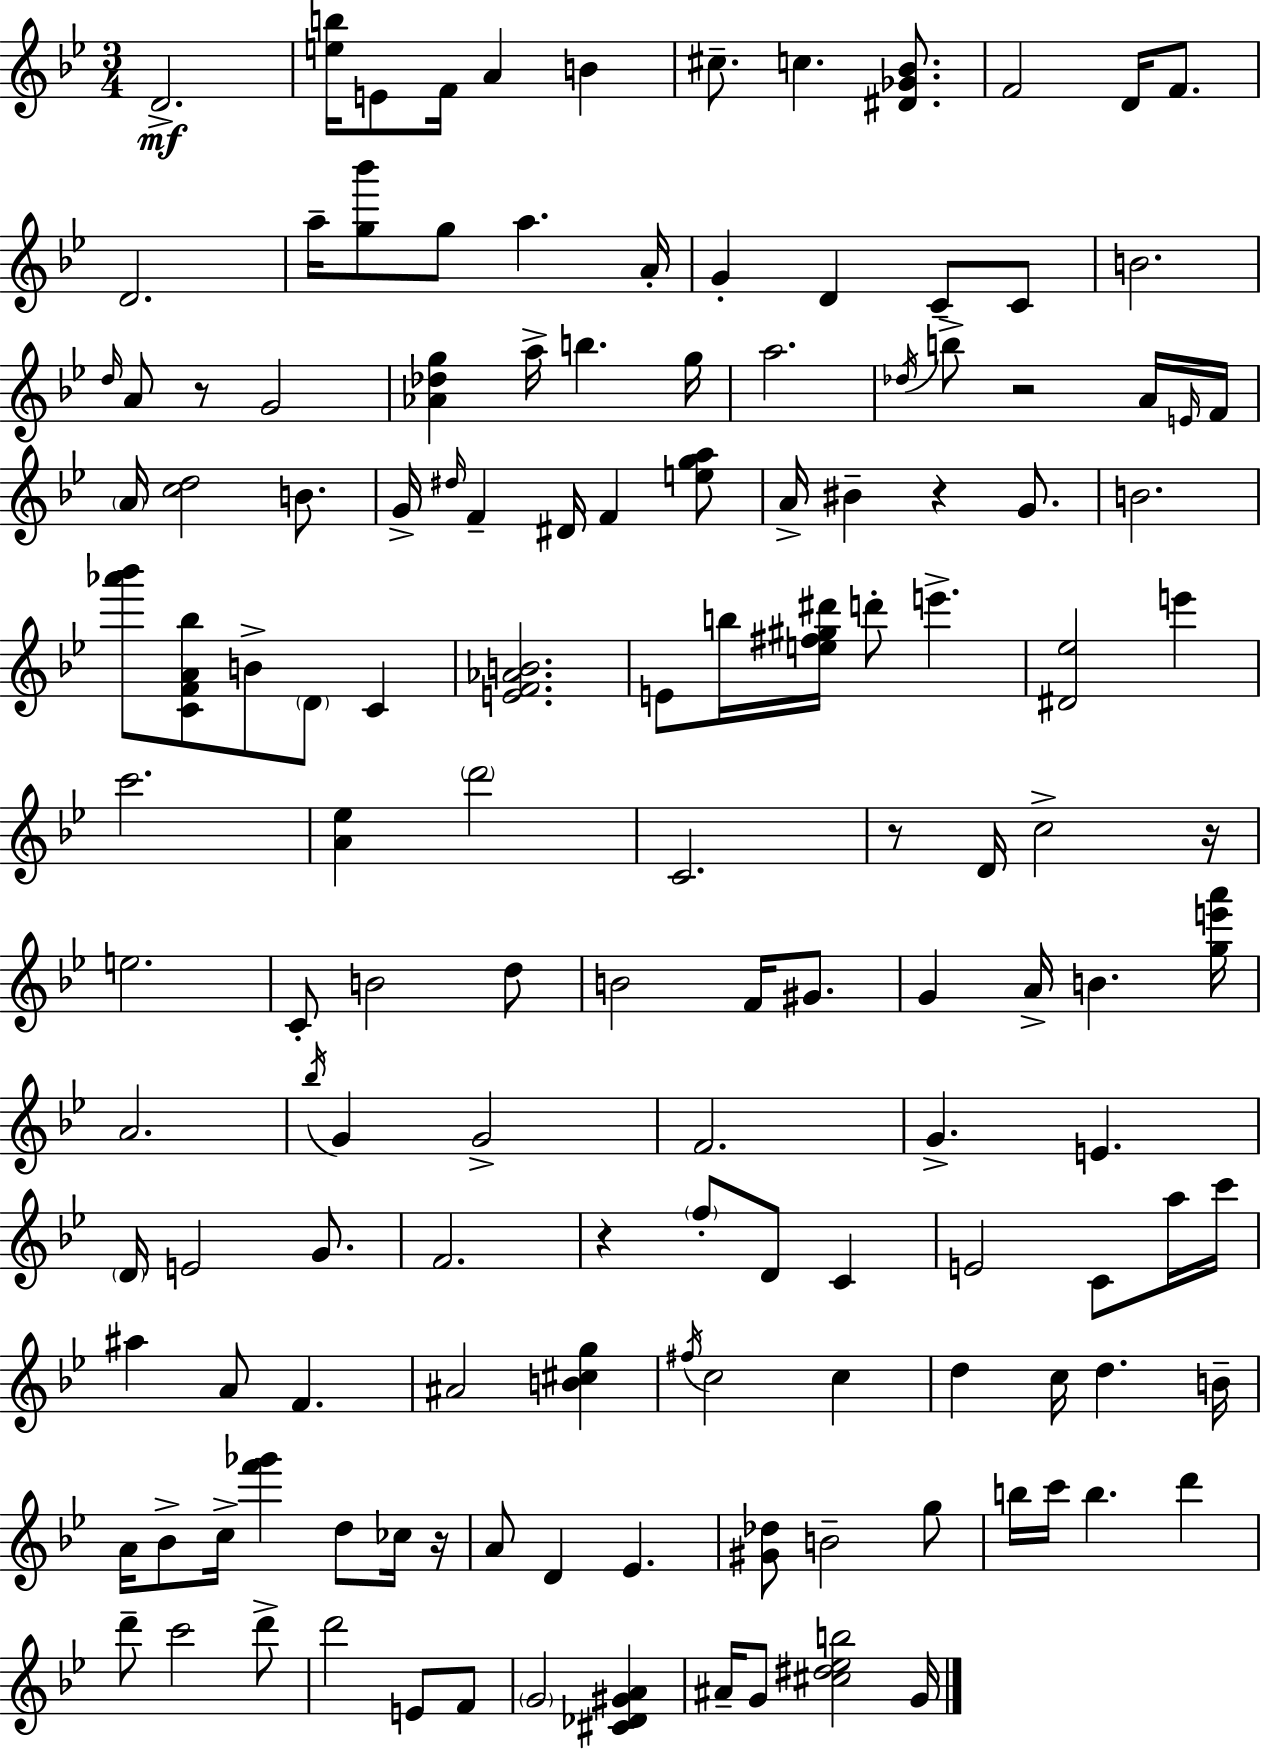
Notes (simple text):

D4/h. [E5,B5]/s E4/e F4/s A4/q B4/q C#5/e. C5/q. [D#4,Gb4,Bb4]/e. F4/h D4/s F4/e. D4/h. A5/s [G5,Bb6]/e G5/e A5/q. A4/s G4/q D4/q C4/e C4/e B4/h. {D5/s} A4/e R/e G4/h [Ab4,Db5,G5]/q A5/s B5/q. G5/s A5/h. {Db5/s} B5/e R/h A4/s {E4/s} F4/s A4/s [C5,D5]/h B4/e. G4/s {D#5/s} F4/q D#4/s F4/q [E5,G5,A5]/e A4/s B#4/q R/q G4/e. B4/h. [Ab6,Bb6]/e [C4,F4,A4,Bb5]/e B4/e D4/e C4/q [E4,F4,Ab4,B4]/h. E4/e B5/s [E5,F#5,G#5,D#6]/s D6/e E6/q. [D#4,Eb5]/h E6/q C6/h. [A4,Eb5]/q D6/h C4/h. R/e D4/s C5/h R/s E5/h. C4/e B4/h D5/e B4/h F4/s G#4/e. G4/q A4/s B4/q. [G5,E6,A6]/s A4/h. {Bb5/s} G4/q G4/h F4/h. G4/q. E4/q. D4/s E4/h G4/e. F4/h. R/q F5/e D4/e C4/q E4/h C4/e A5/s C6/s A#5/q A4/e F4/q. A#4/h [B4,C#5,G5]/q {F#5/s} C5/h C5/q D5/q C5/s D5/q. B4/s A4/s Bb4/e C5/s [F6,Gb6]/q D5/e Cb5/s R/s A4/e D4/q Eb4/q. [G#4,Db5]/e B4/h G5/e B5/s C6/s B5/q. D6/q D6/e C6/h D6/e D6/h E4/e F4/e G4/h [C#4,Db4,G#4,A4]/q A#4/s G4/e [C#5,D#5,Eb5,B5]/h G4/s